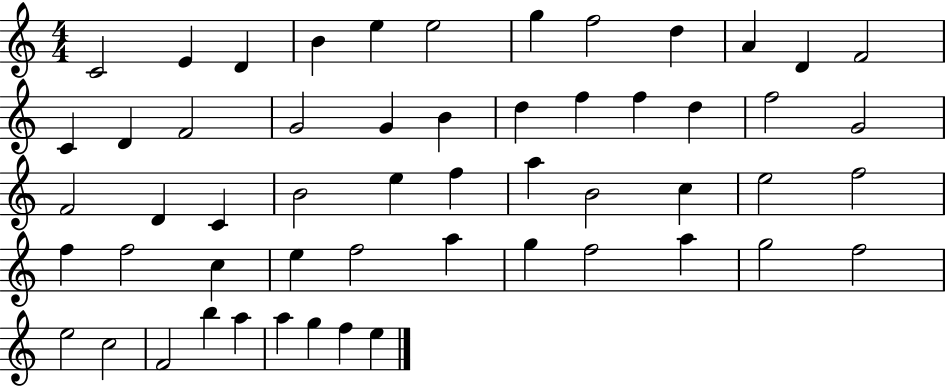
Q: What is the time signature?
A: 4/4